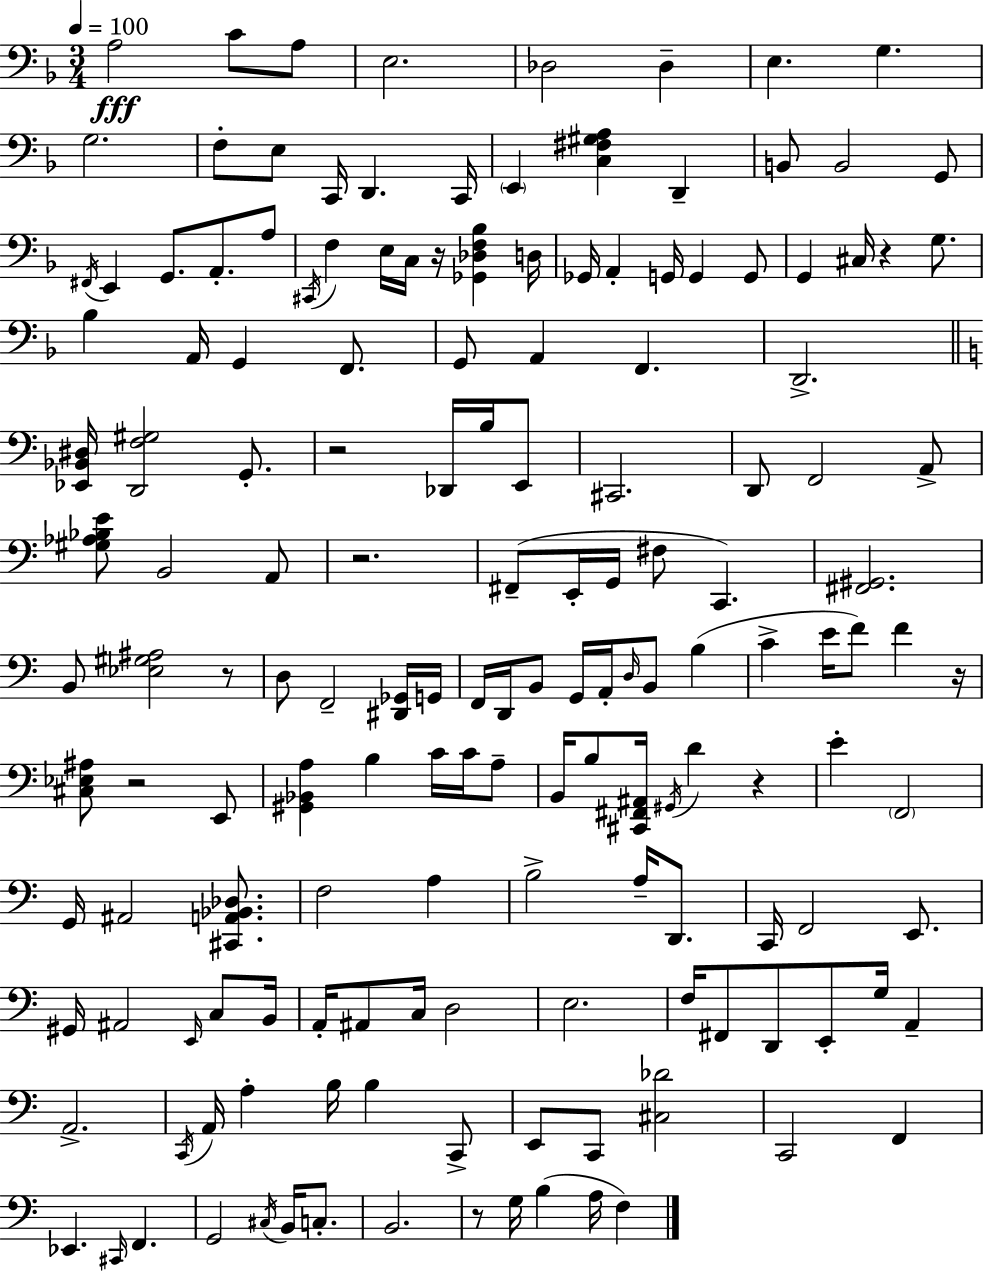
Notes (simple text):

A3/h C4/e A3/e E3/h. Db3/h Db3/q E3/q. G3/q. G3/h. F3/e E3/e C2/s D2/q. C2/s E2/q [C3,F#3,G#3,A3]/q D2/q B2/e B2/h G2/e {F#2/s} E2/q G2/e. A2/e. A3/e {C#2/s} F3/q E3/s C3/s R/s [Gb2,Db3,F3,Bb3]/q D3/s Gb2/s A2/q G2/s G2/q G2/e G2/q C#3/s R/q G3/e. Bb3/q A2/s G2/q F2/e. G2/e A2/q F2/q. D2/h. [Eb2,Bb2,D#3]/s [D2,F3,G#3]/h G2/e. R/h Db2/s B3/s E2/e C#2/h. D2/e F2/h A2/e [G#3,Ab3,Bb3,E4]/e B2/h A2/e R/h. F#2/e E2/s G2/s F#3/e C2/q. [F#2,G#2]/h. B2/e [Eb3,G#3,A#3]/h R/e D3/e F2/h [D#2,Gb2]/s G2/s F2/s D2/s B2/e G2/s A2/s {D3/s} B2/e B3/q C4/q E4/s F4/e F4/q R/s [C#3,Eb3,A#3]/e R/h E2/e [G#2,Bb2,A3]/q B3/q C4/s C4/s A3/e B2/s B3/e [C#2,F#2,A#2]/s {G#2/s} D4/q R/q E4/q F2/h G2/s A#2/h [C#2,A2,Bb2,Db3]/e. F3/h A3/q B3/h A3/s D2/e. C2/s F2/h E2/e. G#2/s A#2/h {E2/s} C3/e B2/s A2/s A#2/e C3/s D3/h E3/h. F3/s F#2/e D2/e E2/e G3/s A2/q A2/h. {C2/s} A2/s A3/q B3/s B3/q C2/e E2/e C2/e [C#3,Db4]/h C2/h F2/q Eb2/q. {C#2/s} F2/q. G2/h {C#3/s} B2/s C3/e. B2/h. R/e G3/s B3/q A3/s F3/q